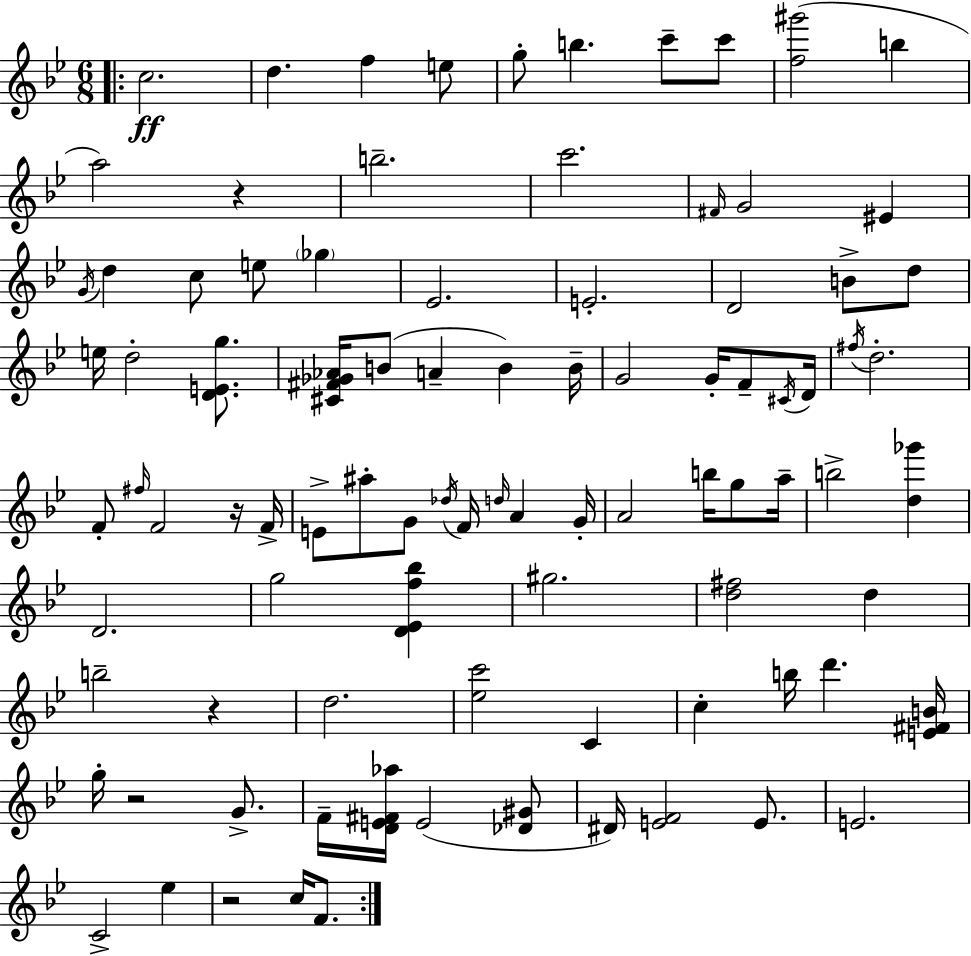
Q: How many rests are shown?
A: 5